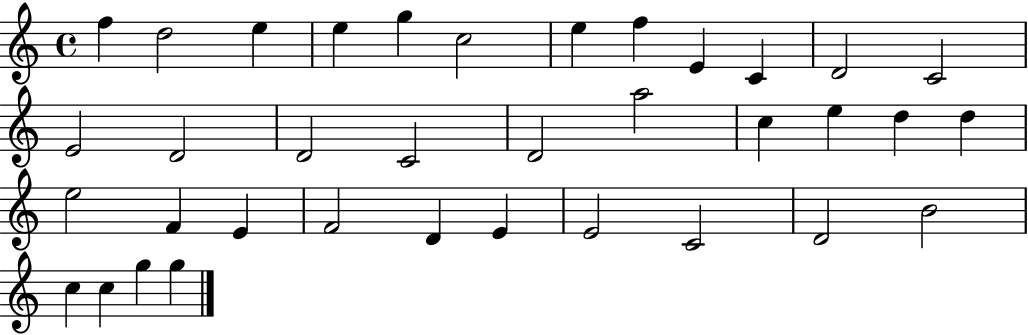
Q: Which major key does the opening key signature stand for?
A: C major